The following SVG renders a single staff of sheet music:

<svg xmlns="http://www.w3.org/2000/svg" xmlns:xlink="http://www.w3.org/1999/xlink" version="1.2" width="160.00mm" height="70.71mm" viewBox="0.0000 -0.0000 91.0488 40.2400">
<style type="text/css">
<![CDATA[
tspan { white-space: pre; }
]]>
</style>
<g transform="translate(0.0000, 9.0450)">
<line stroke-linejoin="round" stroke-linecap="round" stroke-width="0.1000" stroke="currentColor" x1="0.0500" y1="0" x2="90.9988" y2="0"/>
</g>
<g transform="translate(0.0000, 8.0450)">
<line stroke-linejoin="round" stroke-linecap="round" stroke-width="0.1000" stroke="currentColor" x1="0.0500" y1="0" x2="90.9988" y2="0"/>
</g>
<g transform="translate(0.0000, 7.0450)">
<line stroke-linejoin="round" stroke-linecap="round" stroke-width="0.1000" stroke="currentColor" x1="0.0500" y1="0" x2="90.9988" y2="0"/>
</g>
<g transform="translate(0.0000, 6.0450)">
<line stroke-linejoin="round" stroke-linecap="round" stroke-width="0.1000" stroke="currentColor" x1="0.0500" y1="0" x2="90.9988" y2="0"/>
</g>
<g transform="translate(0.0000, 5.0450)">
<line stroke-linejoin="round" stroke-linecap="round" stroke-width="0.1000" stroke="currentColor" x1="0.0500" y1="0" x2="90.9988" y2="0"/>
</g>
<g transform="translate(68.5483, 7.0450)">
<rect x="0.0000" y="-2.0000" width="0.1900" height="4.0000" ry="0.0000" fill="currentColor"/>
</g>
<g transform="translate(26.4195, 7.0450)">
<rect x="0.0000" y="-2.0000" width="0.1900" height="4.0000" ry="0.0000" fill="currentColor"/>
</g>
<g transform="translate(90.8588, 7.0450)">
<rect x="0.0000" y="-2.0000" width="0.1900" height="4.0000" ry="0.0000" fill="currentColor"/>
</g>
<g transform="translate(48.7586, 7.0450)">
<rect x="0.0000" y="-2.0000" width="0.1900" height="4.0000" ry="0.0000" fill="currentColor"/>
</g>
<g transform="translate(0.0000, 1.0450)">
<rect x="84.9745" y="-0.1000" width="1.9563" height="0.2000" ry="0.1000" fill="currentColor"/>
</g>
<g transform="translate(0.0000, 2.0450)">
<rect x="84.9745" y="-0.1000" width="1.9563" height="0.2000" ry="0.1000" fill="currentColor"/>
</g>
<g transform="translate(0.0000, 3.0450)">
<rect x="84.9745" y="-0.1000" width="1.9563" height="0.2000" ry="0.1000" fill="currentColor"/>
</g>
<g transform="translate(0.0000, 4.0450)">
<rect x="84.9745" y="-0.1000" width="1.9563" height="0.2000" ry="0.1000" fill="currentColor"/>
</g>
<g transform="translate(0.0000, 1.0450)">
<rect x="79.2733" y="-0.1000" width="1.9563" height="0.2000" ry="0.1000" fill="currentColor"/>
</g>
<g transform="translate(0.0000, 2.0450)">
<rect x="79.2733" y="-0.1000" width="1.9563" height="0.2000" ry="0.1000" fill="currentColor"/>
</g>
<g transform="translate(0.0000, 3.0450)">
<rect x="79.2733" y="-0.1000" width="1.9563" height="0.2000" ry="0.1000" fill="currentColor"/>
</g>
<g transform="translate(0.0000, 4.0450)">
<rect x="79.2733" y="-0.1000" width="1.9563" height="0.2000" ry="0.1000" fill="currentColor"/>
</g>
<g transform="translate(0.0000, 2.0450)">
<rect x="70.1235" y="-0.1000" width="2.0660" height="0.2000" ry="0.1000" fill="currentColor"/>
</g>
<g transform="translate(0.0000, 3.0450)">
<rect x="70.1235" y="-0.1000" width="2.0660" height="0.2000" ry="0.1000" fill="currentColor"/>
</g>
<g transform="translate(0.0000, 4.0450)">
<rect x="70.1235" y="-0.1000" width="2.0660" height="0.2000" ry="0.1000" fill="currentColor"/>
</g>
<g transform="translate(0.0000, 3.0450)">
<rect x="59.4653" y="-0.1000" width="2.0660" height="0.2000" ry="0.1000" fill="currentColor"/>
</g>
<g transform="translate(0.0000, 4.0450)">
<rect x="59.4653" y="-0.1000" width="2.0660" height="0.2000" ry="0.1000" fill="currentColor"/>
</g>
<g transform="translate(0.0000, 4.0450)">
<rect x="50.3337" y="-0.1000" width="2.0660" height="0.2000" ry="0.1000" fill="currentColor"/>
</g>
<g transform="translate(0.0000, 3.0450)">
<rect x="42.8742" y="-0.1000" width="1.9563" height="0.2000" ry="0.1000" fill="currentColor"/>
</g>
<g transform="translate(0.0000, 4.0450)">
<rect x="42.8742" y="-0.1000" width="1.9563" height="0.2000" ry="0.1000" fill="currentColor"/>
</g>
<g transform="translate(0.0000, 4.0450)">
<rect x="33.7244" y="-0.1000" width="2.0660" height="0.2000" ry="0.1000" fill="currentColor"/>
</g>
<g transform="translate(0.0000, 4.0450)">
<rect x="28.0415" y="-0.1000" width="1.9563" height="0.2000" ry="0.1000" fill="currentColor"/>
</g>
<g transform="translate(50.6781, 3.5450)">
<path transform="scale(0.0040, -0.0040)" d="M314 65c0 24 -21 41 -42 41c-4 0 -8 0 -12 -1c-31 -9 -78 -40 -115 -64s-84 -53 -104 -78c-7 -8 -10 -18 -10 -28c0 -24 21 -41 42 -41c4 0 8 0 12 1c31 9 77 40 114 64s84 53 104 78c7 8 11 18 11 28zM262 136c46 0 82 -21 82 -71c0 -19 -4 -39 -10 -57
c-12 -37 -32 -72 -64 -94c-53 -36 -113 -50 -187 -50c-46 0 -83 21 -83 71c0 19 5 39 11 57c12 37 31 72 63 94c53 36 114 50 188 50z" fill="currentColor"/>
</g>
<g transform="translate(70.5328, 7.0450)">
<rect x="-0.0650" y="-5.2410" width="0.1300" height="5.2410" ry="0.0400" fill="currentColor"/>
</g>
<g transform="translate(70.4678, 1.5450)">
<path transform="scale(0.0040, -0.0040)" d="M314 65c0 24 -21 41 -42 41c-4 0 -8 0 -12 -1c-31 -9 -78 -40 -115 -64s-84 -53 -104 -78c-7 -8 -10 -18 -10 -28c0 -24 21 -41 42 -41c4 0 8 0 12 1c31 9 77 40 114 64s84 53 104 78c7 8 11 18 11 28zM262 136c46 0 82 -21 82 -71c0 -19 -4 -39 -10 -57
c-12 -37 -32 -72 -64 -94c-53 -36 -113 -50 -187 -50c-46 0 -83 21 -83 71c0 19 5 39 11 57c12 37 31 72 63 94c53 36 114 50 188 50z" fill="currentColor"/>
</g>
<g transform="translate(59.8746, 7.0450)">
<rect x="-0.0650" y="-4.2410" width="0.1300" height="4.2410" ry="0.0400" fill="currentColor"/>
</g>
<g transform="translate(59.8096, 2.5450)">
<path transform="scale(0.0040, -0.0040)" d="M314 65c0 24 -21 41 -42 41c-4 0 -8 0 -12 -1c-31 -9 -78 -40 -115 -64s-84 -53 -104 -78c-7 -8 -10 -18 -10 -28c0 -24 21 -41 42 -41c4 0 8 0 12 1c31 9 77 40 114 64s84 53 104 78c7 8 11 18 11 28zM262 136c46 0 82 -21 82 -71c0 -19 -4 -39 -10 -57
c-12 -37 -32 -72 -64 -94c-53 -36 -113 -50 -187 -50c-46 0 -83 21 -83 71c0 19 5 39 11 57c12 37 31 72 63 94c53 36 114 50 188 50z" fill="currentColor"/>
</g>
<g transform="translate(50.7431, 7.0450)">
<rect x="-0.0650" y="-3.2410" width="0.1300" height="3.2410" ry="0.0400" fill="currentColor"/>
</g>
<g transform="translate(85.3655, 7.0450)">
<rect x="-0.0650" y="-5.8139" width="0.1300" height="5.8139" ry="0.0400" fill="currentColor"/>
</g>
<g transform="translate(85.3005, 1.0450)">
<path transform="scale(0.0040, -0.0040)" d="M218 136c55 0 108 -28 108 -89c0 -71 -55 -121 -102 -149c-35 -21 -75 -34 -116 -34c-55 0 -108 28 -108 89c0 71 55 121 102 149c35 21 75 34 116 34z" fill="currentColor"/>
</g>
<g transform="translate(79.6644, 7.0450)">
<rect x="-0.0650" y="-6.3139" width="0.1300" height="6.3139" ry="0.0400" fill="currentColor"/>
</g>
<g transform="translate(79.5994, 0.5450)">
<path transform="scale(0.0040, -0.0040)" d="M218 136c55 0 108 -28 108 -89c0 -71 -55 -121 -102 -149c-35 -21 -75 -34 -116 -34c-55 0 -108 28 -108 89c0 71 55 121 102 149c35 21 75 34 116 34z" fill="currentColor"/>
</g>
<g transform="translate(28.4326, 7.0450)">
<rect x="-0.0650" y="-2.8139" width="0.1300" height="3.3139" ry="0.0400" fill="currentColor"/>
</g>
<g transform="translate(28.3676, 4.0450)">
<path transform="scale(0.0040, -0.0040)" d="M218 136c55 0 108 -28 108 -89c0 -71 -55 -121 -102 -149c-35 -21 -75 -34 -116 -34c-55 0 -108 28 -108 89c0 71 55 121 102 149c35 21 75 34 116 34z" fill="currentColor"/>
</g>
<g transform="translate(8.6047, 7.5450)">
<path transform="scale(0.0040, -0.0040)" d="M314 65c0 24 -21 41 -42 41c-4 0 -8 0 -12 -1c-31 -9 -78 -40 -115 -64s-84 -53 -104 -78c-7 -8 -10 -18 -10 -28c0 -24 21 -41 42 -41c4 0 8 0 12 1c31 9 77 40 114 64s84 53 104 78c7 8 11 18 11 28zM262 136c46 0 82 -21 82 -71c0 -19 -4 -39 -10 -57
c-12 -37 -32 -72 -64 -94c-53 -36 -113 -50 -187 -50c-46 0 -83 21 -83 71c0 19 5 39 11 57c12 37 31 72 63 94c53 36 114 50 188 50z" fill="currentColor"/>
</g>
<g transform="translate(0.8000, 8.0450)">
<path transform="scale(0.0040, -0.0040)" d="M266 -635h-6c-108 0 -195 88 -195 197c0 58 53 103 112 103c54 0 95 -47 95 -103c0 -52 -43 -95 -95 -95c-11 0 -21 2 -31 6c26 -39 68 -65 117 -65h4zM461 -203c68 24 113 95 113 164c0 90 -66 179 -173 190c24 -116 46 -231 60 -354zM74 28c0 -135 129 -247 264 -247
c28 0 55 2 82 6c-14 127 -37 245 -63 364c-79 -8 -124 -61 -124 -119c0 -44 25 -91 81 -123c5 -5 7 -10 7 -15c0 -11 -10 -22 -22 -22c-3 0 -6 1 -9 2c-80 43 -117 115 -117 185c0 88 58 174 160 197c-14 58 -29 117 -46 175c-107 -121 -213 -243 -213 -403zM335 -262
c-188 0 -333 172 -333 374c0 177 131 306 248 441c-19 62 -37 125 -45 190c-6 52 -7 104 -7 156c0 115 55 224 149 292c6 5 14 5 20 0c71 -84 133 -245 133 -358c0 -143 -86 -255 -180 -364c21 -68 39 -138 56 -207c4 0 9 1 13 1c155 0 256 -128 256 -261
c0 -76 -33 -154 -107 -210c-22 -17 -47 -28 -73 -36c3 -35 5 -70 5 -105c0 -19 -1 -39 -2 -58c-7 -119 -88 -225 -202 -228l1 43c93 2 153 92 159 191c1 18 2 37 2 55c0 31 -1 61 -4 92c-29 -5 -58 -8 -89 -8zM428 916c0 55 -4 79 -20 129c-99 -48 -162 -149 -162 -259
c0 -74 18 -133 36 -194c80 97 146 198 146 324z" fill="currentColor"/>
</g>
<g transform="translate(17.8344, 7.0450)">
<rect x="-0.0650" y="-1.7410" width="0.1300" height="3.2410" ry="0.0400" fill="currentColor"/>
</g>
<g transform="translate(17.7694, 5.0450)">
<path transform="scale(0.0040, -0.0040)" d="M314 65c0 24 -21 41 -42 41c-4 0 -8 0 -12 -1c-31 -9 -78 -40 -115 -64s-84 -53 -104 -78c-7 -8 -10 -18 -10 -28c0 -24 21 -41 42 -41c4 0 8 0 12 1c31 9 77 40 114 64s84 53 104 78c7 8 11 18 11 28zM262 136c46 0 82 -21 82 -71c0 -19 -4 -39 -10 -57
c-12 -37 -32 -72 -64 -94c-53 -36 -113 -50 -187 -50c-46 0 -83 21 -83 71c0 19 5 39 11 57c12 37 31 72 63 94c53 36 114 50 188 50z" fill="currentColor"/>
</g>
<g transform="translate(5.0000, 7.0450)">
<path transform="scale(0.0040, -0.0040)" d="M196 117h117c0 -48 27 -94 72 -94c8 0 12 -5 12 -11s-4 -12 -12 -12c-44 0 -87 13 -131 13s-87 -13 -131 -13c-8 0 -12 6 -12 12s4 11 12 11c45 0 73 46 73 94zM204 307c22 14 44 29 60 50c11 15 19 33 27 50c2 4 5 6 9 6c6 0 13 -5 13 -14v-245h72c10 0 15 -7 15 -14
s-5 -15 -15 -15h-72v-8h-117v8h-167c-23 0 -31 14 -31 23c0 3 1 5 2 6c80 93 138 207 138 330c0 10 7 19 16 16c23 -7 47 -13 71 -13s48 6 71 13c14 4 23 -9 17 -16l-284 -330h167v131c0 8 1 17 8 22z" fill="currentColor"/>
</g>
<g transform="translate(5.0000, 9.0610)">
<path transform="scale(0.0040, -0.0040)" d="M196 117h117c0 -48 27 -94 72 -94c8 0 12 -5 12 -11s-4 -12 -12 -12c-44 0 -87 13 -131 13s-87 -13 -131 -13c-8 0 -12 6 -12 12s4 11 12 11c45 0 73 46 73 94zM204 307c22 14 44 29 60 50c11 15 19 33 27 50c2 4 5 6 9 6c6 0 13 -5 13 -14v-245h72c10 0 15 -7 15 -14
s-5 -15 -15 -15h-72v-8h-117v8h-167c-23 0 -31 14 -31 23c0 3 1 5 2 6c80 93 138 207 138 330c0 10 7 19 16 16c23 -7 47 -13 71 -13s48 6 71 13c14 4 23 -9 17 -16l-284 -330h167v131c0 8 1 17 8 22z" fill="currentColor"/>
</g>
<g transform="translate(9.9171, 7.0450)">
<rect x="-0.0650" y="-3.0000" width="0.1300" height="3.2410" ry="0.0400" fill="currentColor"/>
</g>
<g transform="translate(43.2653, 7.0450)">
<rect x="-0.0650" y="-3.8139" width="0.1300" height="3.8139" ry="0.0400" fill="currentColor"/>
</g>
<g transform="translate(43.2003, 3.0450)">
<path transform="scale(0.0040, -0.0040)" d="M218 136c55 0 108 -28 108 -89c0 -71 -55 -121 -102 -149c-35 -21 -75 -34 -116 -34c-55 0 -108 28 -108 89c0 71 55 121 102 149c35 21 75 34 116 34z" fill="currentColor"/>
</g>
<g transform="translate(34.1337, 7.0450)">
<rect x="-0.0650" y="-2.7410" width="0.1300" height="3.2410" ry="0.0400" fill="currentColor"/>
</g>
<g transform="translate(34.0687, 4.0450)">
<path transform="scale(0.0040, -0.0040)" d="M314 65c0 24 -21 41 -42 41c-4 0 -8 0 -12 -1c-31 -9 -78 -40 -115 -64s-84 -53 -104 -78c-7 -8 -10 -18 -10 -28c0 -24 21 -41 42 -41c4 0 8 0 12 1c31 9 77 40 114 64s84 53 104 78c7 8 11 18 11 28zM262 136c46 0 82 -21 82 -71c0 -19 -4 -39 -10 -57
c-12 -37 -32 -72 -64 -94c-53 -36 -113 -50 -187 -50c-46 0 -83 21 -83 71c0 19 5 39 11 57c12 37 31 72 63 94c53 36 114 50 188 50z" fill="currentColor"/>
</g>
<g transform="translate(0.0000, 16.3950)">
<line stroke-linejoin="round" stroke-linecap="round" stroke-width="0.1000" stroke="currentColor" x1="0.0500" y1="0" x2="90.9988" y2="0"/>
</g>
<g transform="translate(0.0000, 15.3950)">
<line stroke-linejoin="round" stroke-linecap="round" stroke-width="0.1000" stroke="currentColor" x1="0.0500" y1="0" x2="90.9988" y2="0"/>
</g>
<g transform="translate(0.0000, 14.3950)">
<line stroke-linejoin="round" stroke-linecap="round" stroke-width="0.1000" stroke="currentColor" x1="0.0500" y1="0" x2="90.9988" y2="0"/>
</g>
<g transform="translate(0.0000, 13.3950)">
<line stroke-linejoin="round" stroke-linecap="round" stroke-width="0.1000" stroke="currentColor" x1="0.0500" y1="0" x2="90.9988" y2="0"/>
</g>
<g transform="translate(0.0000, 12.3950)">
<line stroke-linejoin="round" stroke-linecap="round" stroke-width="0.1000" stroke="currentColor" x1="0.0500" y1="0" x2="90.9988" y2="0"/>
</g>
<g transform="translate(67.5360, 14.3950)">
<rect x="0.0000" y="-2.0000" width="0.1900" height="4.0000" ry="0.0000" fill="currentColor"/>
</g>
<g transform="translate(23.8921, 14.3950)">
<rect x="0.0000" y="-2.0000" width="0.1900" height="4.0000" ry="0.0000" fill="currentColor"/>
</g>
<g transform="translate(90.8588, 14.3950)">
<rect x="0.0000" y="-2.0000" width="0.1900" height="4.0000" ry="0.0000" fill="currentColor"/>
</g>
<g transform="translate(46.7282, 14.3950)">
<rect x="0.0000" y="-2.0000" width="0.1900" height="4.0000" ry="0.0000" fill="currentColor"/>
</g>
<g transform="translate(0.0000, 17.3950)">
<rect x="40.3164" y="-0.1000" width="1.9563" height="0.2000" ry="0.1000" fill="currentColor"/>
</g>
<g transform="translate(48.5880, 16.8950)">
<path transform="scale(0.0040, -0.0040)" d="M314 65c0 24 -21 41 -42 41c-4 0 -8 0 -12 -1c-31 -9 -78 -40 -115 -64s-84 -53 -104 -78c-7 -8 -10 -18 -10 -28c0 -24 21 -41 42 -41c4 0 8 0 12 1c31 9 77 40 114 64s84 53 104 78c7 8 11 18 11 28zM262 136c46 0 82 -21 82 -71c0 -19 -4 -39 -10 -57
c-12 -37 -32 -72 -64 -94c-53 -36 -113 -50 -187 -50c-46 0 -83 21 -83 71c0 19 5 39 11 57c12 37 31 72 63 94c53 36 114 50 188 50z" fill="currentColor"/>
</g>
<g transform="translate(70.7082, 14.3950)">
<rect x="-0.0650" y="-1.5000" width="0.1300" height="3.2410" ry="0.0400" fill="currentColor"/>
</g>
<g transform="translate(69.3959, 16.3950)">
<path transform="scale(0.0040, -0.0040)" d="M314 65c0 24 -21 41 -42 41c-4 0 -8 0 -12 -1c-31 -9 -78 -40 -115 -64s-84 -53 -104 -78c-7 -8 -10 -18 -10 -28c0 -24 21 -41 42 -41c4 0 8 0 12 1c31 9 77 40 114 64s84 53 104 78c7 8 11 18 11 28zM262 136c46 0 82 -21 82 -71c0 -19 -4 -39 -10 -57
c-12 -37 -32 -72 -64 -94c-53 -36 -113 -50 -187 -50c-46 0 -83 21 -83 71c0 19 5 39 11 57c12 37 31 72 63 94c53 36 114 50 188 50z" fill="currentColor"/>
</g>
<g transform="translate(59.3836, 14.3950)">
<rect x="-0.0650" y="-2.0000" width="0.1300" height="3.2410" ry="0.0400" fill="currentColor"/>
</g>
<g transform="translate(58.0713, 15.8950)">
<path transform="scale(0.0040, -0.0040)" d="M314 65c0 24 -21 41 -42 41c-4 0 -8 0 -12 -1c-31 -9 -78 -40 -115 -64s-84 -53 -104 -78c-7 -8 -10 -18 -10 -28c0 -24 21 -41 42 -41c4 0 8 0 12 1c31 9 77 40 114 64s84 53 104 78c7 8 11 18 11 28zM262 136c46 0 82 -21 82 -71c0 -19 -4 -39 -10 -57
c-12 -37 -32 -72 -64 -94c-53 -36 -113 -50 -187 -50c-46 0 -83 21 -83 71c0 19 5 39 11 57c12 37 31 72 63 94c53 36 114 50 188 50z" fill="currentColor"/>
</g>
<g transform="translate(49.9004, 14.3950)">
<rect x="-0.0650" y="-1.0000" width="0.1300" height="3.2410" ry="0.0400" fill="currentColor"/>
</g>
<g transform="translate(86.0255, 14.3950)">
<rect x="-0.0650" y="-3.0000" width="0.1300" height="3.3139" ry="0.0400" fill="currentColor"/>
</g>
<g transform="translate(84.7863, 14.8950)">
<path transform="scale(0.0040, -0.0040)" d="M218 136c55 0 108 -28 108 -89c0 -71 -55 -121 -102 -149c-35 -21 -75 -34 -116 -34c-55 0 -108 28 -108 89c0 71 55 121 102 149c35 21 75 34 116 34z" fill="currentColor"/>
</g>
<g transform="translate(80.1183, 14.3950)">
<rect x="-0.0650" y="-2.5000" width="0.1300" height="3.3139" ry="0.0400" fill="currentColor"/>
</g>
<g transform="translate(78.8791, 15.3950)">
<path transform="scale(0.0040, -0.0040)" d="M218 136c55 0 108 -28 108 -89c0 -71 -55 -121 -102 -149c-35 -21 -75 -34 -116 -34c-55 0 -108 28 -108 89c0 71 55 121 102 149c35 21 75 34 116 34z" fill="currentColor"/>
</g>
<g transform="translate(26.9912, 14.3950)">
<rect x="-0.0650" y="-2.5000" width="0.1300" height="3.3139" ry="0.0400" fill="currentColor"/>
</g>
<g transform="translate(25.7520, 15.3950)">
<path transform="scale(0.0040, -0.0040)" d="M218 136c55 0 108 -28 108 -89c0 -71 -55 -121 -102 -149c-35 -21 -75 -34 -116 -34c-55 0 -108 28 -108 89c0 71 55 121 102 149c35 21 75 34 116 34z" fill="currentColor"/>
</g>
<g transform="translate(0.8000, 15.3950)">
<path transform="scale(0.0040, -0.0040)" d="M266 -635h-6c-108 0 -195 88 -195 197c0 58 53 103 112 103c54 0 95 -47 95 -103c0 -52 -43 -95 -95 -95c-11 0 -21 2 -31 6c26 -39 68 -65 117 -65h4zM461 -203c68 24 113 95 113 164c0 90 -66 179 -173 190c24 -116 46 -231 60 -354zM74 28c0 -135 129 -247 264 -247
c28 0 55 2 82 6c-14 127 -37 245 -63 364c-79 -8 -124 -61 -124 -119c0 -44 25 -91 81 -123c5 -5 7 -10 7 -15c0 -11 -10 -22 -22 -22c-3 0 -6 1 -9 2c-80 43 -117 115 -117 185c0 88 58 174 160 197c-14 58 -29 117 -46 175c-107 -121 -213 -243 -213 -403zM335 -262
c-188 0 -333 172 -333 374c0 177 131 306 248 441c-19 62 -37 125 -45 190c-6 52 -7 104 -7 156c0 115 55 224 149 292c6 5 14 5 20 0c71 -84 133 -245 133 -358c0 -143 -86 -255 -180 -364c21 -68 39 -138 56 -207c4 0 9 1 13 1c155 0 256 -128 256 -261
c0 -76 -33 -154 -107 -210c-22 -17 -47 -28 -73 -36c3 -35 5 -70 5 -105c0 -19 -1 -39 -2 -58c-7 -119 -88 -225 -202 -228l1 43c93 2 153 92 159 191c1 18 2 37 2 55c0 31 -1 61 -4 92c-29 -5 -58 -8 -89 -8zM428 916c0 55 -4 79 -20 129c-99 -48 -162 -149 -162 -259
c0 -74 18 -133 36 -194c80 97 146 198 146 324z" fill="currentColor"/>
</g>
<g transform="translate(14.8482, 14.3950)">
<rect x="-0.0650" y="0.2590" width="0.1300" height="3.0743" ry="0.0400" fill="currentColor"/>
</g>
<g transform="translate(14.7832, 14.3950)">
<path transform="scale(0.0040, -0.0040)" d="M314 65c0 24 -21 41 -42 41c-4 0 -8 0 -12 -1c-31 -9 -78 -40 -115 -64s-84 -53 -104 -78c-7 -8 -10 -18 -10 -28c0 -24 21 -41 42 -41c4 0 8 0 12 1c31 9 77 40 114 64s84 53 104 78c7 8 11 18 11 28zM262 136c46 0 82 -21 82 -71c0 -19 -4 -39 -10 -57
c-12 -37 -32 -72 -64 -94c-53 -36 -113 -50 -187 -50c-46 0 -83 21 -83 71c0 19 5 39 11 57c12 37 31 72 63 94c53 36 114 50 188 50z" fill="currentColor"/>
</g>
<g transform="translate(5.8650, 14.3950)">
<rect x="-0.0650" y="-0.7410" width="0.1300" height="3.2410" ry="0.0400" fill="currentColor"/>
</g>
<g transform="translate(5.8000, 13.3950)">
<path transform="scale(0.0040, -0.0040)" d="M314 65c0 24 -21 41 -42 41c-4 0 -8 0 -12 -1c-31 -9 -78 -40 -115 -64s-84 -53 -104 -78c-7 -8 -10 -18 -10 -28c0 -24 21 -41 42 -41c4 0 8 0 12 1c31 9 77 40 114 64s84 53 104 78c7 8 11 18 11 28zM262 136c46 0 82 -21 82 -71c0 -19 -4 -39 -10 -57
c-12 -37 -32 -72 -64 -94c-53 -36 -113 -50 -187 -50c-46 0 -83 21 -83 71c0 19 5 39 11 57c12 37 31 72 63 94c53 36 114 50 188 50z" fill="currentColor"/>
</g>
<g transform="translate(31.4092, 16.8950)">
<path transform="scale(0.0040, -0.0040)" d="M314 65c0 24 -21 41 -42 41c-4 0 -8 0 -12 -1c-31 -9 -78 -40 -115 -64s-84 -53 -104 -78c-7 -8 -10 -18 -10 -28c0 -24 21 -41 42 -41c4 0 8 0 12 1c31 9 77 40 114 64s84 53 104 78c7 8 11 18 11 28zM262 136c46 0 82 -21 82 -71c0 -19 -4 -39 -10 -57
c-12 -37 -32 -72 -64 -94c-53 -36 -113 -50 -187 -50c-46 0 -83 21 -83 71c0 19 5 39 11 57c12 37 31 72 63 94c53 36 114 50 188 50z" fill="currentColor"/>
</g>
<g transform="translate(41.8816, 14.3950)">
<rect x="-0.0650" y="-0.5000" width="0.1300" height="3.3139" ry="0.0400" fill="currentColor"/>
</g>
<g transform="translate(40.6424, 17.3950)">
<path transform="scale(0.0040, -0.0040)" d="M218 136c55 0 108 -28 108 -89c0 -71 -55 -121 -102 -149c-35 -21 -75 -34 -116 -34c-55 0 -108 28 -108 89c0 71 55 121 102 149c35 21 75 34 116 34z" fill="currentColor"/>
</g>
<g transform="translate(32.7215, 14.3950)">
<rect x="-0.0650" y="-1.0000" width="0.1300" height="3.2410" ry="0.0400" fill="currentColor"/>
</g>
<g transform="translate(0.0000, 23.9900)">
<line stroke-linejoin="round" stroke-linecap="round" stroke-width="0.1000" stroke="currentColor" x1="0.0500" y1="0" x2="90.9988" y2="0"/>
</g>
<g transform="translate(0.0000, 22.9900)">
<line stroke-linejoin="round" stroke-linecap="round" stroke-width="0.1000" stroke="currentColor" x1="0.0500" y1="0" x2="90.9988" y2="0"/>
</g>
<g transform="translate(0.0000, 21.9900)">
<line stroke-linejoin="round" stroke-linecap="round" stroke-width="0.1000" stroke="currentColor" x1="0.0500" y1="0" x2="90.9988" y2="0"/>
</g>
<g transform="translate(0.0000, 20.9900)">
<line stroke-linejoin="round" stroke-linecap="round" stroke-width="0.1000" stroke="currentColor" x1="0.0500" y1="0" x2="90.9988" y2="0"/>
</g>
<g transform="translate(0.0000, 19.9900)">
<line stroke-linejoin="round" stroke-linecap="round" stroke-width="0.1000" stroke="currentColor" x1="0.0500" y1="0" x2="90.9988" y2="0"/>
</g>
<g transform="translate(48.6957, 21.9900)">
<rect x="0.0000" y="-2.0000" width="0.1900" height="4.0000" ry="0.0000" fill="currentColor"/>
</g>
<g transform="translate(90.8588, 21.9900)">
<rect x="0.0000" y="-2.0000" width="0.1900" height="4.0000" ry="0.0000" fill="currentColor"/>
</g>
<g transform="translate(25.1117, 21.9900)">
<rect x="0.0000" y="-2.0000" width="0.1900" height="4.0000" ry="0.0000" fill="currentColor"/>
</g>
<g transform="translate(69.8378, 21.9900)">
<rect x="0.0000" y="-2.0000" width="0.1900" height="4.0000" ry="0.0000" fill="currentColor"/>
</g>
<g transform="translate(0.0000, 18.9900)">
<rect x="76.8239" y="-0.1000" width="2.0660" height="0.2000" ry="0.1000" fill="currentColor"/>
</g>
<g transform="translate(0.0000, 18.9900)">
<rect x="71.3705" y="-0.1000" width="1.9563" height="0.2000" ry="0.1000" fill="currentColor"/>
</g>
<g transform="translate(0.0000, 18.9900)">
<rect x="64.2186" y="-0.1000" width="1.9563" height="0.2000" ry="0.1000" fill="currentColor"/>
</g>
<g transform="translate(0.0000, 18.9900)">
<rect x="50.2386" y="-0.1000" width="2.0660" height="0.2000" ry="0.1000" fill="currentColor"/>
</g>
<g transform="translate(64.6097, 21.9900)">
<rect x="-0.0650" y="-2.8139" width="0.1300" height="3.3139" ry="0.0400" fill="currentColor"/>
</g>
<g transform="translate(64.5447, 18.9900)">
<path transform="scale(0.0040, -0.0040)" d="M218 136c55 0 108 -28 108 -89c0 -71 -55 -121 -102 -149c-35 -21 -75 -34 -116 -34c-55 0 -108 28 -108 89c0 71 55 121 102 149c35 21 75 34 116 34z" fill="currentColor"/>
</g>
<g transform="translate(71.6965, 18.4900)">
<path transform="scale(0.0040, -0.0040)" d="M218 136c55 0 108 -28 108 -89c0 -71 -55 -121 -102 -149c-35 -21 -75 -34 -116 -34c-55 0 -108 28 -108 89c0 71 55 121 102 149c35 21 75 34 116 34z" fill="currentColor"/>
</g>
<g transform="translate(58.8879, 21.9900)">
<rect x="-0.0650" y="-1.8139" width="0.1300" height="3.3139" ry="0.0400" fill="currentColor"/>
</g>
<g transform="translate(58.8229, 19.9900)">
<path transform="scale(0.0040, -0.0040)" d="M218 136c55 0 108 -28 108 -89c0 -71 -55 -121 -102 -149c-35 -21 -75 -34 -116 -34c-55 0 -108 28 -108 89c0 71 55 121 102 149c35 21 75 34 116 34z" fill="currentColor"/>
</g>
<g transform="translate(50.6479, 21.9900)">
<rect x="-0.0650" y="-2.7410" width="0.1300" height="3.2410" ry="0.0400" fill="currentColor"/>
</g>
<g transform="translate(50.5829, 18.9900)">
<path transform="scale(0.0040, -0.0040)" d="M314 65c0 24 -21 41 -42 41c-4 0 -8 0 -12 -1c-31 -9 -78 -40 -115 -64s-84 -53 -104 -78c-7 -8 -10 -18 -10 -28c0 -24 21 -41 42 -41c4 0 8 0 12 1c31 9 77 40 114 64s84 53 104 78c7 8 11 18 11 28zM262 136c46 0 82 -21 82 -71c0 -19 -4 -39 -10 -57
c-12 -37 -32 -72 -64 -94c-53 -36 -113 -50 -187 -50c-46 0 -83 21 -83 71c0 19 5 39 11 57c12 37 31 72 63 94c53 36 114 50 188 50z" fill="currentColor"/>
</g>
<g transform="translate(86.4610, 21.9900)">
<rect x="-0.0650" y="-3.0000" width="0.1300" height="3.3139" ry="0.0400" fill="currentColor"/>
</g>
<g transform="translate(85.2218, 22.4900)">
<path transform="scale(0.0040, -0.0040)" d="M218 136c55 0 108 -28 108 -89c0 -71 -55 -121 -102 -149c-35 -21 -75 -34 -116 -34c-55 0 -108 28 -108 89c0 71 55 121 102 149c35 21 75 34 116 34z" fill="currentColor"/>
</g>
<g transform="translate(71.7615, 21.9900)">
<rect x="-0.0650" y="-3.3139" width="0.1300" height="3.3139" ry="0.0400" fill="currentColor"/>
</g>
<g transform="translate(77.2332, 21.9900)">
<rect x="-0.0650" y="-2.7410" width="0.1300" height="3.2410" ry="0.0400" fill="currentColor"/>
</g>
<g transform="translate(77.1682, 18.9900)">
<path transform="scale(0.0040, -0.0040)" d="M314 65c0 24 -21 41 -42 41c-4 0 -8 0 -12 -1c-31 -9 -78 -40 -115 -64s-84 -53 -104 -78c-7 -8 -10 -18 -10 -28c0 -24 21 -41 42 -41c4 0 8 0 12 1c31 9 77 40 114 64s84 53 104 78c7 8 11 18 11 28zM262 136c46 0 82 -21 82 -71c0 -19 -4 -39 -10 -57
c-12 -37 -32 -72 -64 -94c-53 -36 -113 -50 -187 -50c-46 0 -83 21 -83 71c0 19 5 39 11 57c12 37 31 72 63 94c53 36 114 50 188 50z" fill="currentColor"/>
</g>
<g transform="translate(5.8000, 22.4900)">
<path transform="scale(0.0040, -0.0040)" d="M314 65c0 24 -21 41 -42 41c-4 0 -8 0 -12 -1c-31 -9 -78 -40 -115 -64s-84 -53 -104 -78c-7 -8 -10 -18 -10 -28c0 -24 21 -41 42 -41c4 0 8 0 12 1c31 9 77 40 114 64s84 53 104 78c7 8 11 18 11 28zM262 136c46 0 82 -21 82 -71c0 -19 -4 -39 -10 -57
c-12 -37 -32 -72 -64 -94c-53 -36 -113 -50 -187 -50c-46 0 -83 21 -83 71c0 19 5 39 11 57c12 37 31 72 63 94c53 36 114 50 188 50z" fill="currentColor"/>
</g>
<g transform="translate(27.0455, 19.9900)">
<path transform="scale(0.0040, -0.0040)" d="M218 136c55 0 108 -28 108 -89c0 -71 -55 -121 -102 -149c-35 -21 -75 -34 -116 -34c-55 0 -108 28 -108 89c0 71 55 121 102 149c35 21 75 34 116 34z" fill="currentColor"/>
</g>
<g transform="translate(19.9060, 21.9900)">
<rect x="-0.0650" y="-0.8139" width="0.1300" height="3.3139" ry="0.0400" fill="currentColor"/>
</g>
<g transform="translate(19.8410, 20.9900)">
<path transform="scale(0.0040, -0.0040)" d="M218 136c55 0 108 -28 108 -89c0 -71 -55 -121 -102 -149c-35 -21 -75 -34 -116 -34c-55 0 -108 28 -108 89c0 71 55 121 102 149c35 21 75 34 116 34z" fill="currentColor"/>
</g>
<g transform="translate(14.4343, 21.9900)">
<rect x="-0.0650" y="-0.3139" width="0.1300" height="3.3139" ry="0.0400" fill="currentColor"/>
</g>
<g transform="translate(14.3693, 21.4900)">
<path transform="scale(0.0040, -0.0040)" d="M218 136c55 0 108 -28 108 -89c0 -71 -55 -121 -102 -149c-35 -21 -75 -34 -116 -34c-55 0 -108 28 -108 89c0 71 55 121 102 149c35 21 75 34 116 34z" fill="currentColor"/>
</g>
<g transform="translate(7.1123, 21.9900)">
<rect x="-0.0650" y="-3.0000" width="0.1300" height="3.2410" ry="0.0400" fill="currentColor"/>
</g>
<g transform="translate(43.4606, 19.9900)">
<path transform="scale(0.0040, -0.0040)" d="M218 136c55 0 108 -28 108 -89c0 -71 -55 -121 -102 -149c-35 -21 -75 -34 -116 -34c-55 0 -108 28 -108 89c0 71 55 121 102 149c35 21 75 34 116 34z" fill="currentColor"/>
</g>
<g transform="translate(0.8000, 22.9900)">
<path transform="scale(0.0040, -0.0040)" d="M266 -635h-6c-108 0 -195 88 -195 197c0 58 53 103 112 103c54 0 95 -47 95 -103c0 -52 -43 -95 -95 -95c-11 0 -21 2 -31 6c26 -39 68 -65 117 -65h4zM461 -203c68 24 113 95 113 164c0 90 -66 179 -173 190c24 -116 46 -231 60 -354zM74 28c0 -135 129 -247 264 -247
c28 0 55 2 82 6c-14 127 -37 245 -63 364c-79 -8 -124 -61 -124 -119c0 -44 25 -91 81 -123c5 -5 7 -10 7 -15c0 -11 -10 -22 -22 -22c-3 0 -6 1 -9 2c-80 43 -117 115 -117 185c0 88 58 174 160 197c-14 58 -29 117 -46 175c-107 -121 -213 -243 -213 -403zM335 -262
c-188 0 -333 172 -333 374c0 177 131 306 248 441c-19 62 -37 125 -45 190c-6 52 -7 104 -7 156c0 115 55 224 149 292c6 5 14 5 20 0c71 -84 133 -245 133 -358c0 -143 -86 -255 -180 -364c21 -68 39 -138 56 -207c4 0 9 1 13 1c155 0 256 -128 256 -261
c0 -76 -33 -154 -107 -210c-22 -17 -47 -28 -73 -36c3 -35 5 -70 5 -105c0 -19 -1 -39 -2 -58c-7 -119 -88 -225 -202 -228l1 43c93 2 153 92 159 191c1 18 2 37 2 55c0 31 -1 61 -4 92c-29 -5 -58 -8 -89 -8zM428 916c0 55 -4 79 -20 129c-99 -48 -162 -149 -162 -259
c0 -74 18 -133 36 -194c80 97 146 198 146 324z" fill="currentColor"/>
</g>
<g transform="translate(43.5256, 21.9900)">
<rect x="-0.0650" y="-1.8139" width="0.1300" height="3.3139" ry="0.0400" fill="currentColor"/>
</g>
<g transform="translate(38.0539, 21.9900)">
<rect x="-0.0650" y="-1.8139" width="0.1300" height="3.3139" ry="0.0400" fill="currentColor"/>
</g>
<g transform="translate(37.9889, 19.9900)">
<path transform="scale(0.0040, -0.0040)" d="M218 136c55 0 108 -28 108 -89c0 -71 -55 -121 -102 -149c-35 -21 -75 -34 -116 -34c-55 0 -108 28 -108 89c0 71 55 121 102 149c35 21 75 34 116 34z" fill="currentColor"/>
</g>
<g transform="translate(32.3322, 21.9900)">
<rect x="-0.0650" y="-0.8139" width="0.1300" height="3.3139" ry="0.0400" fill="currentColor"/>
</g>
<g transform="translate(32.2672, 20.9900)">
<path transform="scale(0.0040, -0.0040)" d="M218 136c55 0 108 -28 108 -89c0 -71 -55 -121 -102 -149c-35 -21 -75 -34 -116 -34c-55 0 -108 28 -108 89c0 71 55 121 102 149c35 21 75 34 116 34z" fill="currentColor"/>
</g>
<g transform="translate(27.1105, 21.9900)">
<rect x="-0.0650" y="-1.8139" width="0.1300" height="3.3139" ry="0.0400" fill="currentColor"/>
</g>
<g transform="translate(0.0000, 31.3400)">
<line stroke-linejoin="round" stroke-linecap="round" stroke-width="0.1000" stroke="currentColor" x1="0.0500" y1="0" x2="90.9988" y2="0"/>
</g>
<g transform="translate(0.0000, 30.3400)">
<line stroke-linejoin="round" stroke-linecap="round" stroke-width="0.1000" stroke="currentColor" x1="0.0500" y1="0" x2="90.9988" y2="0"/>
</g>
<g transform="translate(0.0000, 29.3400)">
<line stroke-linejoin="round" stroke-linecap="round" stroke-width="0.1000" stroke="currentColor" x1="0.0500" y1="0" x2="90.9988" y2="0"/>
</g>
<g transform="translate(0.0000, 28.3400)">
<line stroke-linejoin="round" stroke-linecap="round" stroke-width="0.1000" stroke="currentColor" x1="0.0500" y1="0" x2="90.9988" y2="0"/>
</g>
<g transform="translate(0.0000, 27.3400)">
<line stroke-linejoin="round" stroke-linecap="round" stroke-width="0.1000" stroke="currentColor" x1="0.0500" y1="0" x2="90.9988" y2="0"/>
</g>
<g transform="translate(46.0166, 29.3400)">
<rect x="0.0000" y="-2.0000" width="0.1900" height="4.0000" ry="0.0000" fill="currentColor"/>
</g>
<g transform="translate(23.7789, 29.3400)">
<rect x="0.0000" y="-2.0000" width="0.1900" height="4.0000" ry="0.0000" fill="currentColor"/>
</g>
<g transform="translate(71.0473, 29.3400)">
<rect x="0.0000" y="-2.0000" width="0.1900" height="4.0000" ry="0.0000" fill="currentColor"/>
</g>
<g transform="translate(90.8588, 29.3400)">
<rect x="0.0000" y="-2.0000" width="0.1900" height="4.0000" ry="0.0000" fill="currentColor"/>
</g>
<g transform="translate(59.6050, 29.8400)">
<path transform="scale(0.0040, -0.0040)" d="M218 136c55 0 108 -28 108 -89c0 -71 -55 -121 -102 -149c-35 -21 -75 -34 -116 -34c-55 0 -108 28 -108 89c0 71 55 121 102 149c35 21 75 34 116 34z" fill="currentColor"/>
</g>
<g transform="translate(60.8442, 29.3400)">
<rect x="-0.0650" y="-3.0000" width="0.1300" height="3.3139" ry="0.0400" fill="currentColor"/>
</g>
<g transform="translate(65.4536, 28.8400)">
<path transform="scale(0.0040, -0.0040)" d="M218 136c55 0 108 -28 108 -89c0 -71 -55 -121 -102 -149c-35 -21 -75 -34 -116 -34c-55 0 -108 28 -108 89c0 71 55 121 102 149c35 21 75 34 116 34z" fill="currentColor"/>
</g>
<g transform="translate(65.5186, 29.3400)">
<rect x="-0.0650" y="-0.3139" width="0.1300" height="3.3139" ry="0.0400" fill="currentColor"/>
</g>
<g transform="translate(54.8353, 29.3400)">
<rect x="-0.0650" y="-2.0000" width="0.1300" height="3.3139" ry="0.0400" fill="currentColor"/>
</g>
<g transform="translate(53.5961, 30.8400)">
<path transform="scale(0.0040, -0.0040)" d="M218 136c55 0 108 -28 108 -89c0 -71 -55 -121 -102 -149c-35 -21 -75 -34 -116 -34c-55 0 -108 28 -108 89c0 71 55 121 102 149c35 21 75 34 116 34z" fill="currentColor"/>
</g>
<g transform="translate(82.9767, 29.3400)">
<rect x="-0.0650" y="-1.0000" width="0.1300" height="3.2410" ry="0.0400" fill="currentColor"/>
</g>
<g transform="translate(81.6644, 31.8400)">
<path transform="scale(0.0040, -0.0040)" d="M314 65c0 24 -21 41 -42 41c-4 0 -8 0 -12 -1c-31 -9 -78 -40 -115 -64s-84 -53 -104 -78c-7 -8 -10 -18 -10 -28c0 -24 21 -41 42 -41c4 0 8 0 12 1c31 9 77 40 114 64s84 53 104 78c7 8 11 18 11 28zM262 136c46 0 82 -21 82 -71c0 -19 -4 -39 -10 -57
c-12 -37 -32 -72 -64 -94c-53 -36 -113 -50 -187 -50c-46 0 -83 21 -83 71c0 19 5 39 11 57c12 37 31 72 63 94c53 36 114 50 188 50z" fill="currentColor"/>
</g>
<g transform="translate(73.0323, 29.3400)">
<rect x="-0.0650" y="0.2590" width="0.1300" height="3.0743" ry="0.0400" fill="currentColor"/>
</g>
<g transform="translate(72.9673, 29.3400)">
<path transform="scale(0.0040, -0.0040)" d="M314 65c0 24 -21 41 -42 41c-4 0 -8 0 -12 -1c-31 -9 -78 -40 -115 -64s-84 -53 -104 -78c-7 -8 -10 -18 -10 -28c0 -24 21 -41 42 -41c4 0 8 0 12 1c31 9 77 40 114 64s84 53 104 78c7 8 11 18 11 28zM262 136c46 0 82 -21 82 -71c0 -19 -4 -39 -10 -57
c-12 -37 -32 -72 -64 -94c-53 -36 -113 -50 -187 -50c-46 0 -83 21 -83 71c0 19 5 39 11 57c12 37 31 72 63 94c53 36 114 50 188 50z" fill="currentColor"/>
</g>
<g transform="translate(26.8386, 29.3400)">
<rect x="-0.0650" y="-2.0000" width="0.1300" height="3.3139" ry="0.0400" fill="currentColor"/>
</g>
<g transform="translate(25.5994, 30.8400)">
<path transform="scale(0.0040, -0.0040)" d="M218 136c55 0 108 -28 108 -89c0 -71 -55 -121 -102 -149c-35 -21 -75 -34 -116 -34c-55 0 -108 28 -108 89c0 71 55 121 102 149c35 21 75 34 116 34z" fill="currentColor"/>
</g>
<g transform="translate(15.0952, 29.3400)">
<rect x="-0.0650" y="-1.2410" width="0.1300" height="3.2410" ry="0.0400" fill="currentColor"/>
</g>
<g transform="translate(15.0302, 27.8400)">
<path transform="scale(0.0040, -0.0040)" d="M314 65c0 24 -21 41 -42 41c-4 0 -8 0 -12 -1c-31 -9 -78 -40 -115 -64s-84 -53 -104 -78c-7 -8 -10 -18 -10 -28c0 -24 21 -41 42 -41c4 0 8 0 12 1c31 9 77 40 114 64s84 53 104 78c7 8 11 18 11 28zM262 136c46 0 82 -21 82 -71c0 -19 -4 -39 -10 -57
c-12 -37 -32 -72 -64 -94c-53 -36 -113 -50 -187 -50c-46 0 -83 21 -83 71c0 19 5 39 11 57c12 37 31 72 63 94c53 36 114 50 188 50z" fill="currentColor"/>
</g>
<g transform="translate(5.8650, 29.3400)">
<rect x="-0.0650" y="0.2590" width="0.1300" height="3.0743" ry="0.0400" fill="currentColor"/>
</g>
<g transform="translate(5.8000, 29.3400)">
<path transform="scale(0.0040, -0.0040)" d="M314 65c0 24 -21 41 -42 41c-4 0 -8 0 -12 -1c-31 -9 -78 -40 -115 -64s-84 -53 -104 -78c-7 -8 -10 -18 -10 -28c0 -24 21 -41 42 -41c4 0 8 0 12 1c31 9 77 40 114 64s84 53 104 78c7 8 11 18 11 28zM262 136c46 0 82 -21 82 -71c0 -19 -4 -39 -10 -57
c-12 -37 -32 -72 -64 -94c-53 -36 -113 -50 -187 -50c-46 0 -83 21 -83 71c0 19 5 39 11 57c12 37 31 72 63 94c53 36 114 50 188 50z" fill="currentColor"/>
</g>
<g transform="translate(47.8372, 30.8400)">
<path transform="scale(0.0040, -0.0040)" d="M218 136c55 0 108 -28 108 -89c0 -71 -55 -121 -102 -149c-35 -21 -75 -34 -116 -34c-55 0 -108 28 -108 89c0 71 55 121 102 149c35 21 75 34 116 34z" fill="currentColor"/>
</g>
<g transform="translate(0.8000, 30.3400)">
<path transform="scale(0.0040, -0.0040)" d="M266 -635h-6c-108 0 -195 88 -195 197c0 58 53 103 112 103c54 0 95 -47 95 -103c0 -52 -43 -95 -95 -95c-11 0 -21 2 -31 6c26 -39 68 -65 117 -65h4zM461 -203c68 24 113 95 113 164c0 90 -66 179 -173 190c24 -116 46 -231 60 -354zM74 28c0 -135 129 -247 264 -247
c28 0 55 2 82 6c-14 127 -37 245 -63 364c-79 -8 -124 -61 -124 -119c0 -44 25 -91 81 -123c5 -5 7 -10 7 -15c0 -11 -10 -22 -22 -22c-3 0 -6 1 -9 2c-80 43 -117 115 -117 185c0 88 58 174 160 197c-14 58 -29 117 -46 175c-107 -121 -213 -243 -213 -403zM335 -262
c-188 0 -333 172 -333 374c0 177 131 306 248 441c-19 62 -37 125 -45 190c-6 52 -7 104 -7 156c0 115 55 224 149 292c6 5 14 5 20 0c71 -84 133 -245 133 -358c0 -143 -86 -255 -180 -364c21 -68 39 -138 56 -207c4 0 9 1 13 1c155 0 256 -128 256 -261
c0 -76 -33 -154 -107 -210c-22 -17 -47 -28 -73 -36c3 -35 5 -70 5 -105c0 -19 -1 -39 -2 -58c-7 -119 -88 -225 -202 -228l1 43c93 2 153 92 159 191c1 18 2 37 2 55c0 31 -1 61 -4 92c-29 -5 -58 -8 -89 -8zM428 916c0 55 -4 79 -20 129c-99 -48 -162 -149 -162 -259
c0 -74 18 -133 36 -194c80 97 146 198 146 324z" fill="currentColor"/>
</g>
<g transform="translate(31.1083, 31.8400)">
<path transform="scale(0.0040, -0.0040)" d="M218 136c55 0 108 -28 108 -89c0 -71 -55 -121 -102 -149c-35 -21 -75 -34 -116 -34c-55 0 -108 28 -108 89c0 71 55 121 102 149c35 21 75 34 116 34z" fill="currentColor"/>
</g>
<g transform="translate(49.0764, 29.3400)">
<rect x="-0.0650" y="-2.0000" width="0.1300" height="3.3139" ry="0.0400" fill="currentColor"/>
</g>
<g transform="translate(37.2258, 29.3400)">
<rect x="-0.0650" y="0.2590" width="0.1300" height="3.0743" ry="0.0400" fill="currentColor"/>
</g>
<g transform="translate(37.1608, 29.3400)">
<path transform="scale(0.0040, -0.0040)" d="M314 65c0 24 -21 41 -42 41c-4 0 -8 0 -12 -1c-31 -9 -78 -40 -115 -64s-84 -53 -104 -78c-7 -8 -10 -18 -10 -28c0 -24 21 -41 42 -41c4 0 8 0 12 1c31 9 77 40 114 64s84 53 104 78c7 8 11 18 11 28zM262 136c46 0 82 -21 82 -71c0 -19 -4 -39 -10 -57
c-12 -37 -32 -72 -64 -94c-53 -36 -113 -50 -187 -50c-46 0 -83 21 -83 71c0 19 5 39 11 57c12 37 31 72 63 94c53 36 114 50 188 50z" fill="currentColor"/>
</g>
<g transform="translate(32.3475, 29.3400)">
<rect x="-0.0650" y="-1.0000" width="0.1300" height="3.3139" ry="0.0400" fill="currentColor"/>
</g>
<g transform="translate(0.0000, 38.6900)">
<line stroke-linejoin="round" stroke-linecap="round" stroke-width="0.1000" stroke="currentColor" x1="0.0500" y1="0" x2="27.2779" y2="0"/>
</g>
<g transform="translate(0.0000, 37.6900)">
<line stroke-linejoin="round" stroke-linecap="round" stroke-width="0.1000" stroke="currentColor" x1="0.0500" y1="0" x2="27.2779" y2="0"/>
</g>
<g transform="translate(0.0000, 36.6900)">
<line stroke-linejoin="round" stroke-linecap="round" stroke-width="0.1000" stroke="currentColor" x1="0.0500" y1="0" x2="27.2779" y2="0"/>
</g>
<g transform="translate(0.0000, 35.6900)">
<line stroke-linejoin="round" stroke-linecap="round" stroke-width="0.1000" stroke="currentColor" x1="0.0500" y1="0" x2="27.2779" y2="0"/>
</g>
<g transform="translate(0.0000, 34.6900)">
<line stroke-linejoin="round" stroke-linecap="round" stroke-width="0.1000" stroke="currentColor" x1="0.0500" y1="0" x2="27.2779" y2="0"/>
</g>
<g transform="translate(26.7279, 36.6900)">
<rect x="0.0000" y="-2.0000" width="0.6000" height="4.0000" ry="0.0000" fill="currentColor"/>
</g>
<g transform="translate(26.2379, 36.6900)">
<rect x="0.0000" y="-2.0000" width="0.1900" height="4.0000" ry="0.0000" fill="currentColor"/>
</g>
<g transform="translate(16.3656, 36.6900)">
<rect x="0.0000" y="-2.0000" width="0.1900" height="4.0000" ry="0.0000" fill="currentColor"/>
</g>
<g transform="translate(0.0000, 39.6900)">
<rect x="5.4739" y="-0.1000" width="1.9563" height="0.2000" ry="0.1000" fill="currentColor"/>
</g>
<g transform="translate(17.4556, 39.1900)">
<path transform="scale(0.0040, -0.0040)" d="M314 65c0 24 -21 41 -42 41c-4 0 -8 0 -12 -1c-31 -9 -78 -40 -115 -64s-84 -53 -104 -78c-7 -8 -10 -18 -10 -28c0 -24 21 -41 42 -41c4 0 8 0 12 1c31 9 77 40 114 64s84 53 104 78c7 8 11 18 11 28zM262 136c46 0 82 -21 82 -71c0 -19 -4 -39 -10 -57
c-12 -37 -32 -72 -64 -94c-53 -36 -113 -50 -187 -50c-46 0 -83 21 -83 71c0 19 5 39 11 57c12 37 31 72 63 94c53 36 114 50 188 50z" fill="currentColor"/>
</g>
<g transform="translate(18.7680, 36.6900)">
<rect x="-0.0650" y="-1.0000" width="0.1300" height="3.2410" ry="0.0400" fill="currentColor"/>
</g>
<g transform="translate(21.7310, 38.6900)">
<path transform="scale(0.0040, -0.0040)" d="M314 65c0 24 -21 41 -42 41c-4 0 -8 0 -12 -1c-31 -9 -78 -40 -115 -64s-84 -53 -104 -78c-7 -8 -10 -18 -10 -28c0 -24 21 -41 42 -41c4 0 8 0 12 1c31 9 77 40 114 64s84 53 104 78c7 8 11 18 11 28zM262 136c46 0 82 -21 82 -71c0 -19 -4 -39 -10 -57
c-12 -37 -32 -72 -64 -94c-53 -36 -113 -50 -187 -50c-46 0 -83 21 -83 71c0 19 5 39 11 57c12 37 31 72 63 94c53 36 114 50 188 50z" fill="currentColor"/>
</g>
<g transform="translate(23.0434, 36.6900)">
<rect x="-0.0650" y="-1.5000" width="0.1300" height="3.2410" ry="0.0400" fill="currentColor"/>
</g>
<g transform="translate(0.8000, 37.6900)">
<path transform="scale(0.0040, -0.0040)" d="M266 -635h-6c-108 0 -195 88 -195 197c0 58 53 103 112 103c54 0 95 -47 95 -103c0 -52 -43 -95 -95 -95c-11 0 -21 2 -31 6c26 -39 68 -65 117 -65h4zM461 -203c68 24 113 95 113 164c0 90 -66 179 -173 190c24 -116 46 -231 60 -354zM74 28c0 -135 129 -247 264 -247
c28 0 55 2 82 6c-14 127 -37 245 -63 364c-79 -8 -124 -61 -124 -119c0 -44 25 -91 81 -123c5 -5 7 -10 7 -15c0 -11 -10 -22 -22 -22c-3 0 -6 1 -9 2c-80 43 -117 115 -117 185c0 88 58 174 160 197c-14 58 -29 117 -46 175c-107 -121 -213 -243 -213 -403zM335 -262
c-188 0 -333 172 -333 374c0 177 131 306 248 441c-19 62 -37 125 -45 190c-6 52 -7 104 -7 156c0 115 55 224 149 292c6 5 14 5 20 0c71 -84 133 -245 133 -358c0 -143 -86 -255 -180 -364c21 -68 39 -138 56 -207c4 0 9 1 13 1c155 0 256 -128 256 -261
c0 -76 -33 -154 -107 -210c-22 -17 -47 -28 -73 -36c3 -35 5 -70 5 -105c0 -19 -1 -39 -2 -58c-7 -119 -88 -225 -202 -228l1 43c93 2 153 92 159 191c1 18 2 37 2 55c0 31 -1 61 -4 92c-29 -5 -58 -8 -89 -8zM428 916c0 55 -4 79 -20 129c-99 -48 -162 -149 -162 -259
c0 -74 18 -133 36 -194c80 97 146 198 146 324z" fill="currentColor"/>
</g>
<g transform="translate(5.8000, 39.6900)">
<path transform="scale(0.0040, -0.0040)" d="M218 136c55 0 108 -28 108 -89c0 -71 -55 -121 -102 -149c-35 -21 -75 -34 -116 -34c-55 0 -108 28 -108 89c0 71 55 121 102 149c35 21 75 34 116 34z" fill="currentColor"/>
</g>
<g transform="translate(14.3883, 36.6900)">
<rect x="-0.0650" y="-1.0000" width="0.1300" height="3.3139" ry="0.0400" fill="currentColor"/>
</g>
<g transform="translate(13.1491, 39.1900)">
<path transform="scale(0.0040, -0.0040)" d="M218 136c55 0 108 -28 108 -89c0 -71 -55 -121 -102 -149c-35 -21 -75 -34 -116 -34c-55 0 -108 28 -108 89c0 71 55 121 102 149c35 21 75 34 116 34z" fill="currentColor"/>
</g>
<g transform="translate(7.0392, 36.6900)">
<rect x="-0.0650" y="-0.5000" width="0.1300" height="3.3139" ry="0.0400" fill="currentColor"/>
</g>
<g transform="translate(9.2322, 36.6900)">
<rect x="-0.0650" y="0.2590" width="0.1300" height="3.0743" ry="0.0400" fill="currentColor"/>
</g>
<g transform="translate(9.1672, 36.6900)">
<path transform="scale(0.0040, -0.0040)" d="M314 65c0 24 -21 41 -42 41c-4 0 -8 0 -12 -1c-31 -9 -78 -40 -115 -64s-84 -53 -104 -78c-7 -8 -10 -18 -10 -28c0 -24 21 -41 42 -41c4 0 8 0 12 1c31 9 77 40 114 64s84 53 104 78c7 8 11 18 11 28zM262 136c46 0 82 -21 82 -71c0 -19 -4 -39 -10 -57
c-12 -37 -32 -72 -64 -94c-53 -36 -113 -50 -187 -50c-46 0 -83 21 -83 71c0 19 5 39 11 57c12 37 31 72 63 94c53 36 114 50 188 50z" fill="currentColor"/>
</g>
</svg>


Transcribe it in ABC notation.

X:1
T:
M:4/4
L:1/8
K:C
A4 f4 | a2 a4 c'2 | b4 d'4 | f'4 a'2 g'2 |
d4 B4 | G2 D4 C2 | D4 F4 | E4 G2 A2 |
A4 c2 d2 | f2 d2 f2 f2 | a4 f2 a2 | b2 a4 A2 |
B4 e4 | F2 D2 B4 | F2 F2 A2 c2 | B4 D4 |
C2 B4 D2 | D4 E4 |]